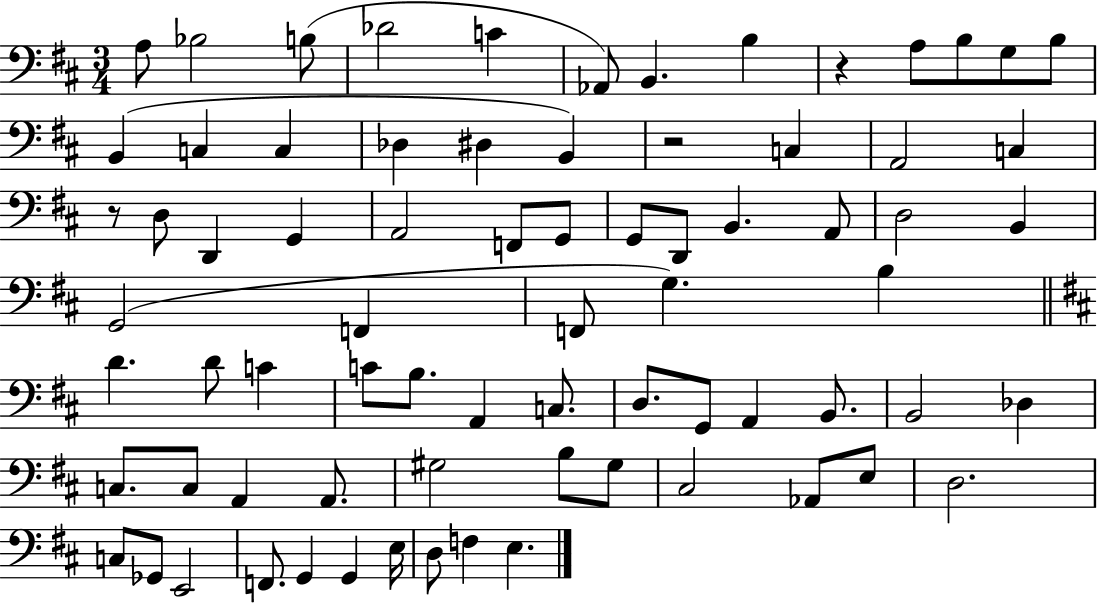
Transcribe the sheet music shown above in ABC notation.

X:1
T:
M:3/4
L:1/8
K:D clef=bass
A, _B,4 (=B, | _D4 =C2 | _A,,) B,,3 B,2 | z2 A, B, G, B, |
(B,,2 =C,2 =C,2 | _D,2 ^D,2 B,,2) | z4 =C,2 | A,,4 =C,2 |
z D, D,,2 G,,2 | A,,4 =F,, G,, | G,, D,, B,,3 A,, | D,4 B,,2 |
(G,,4 =F,,2 | =F,, G,3) B,2 ||
K:D clef=bass
D3 D =C2 | =C B,3/2 A,,2 =C,3/2 | D,3/2 G,, A,,2 B,,3/2 | B,,4 _D,2 |
=C,3/2 =C, A,,2 A,,3/2 | ^G,4 B, ^G, | C,4 _A,, E, | D,6 |
=C, _G,, E,,4 | =F,,3/2 G,,2 G,,2 E,/2 | D, =F,2 E,3 |]